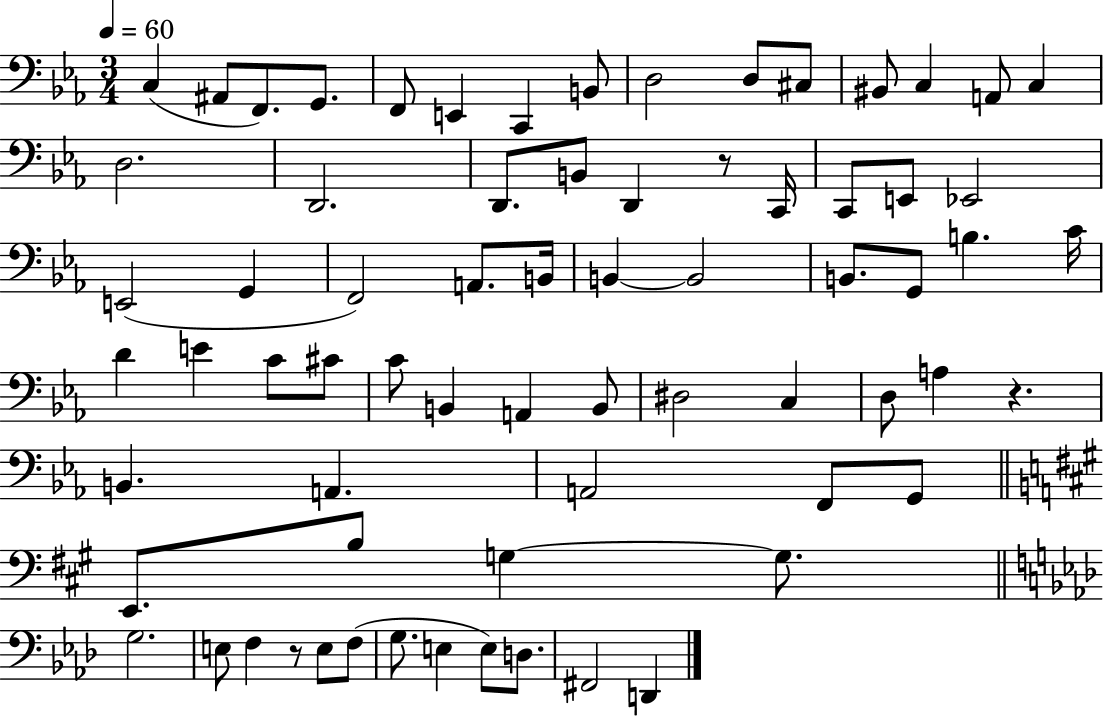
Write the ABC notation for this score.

X:1
T:
M:3/4
L:1/8
Q:1/4=60
K:Eb clef=bass
(C,2 ^A,, F,,3/2) G,,3/2 | F,, =E,,2 C,,2 =B,, | D,4 D, ^C, | ^B,, C,2 =A,, C,2 |
D,6 | D,,6 | D,,3/2 =B,, D,,2 z C,,/2 | C,, =E,, _E,,4 |
(=E,,4 G,,2 | F,,4) =A,,3/2 =B,,/2 | =B,,2- =B,,4 | =B,,3/2 G,, =B,3 C/2 |
D2 =E2 C ^C | C =B,,2 =A,,2 =B,, | ^D,4 C,2 | D, =A,2 z3 |
=B,,3 =A,,3 | =A,,4 F,, G,, ||
K:A clef=bass
E,,3/2 B, =G,2- =G,3/2 ||
K:Fm clef=bass
G,6 | =E, F,2 z =E, (F, | G,3/2 =E,2 =E,) =D,3/2 | ^F,,4 =D,,2 |]